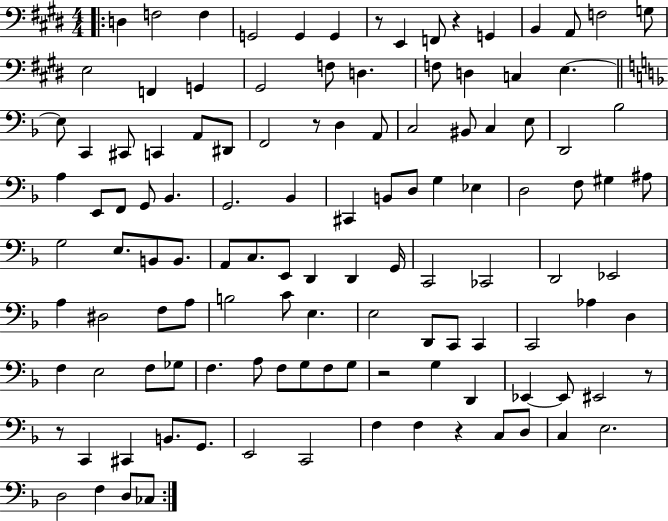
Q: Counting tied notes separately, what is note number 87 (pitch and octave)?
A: F3